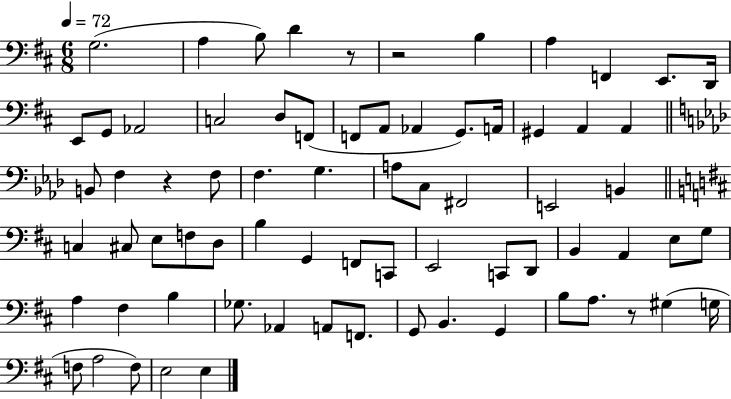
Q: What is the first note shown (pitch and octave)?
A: G3